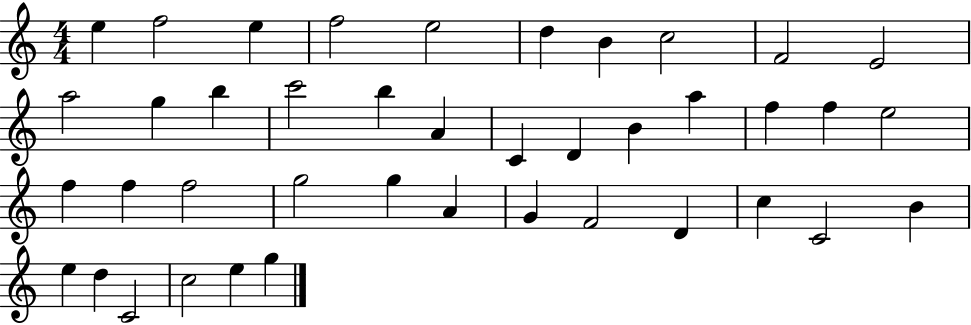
{
  \clef treble
  \numericTimeSignature
  \time 4/4
  \key c \major
  e''4 f''2 e''4 | f''2 e''2 | d''4 b'4 c''2 | f'2 e'2 | \break a''2 g''4 b''4 | c'''2 b''4 a'4 | c'4 d'4 b'4 a''4 | f''4 f''4 e''2 | \break f''4 f''4 f''2 | g''2 g''4 a'4 | g'4 f'2 d'4 | c''4 c'2 b'4 | \break e''4 d''4 c'2 | c''2 e''4 g''4 | \bar "|."
}